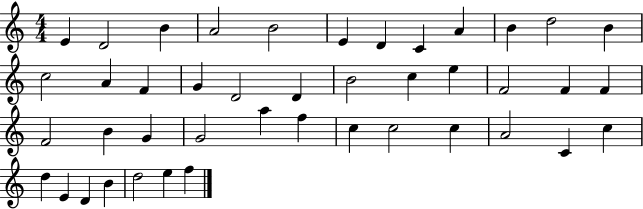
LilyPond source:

{
  \clef treble
  \numericTimeSignature
  \time 4/4
  \key c \major
  e'4 d'2 b'4 | a'2 b'2 | e'4 d'4 c'4 a'4 | b'4 d''2 b'4 | \break c''2 a'4 f'4 | g'4 d'2 d'4 | b'2 c''4 e''4 | f'2 f'4 f'4 | \break f'2 b'4 g'4 | g'2 a''4 f''4 | c''4 c''2 c''4 | a'2 c'4 c''4 | \break d''4 e'4 d'4 b'4 | d''2 e''4 f''4 | \bar "|."
}